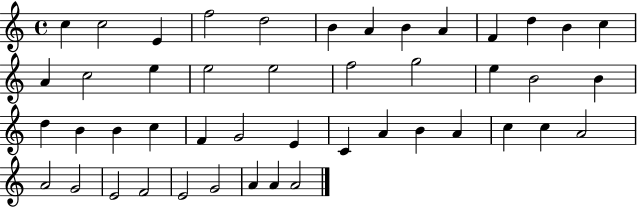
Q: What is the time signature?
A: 4/4